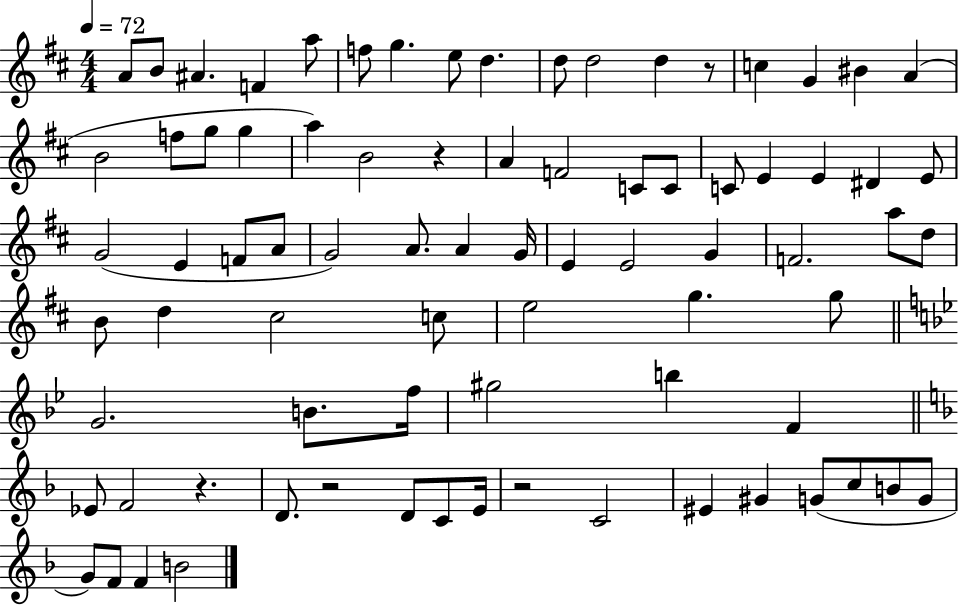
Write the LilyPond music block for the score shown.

{
  \clef treble
  \numericTimeSignature
  \time 4/4
  \key d \major
  \tempo 4 = 72
  a'8 b'8 ais'4. f'4 a''8 | f''8 g''4. e''8 d''4. | d''8 d''2 d''4 r8 | c''4 g'4 bis'4 a'4( | \break b'2 f''8 g''8 g''4 | a''4) b'2 r4 | a'4 f'2 c'8 c'8 | c'8 e'4 e'4 dis'4 e'8 | \break g'2( e'4 f'8 a'8 | g'2) a'8. a'4 g'16 | e'4 e'2 g'4 | f'2. a''8 d''8 | \break b'8 d''4 cis''2 c''8 | e''2 g''4. g''8 | \bar "||" \break \key bes \major g'2. b'8. f''16 | gis''2 b''4 f'4 | \bar "||" \break \key f \major ees'8 f'2 r4. | d'8. r2 d'8 c'8 e'16 | r2 c'2 | eis'4 gis'4 g'8( c''8 b'8 g'8 | \break g'8) f'8 f'4 b'2 | \bar "|."
}